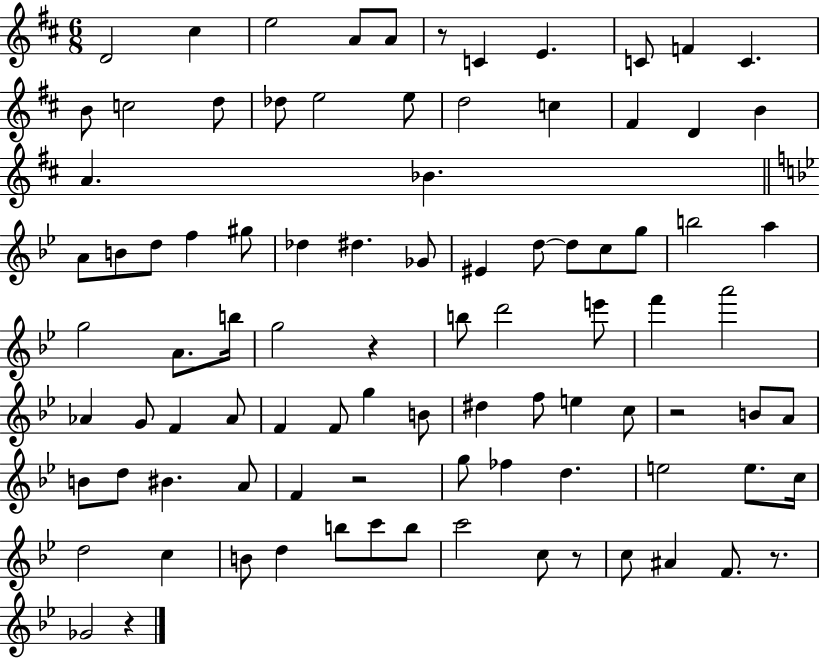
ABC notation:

X:1
T:
M:6/8
L:1/8
K:D
D4 c2 | e4 A A | z =C2 E3 | =C =F2 =C3 |
B =c4 d | _d e4 e | d4 =c2 | F2 D2 B2 |
A3 _B3 ||
K:Bb
A =B d f2 ^g | _d2 ^d3 _G | ^E2 d- d c g | =b4 a2 |
g4 A3/2 =b/2 | g4 z2 | =b d'4 =e' | f'2 a'4 |
_A2 G F2 _A | F2 F g2 =B | ^d2 f =e2 c | z4 =B A |
=B d ^B3 A | F2 z4 | g _f2 d3 | =e4 =e3/2 c/2 |
d4 c2 | =B d2 =b c' =b | c'4 c z | c ^A2 F3/2 z3/2 |
_G4 z2 |]